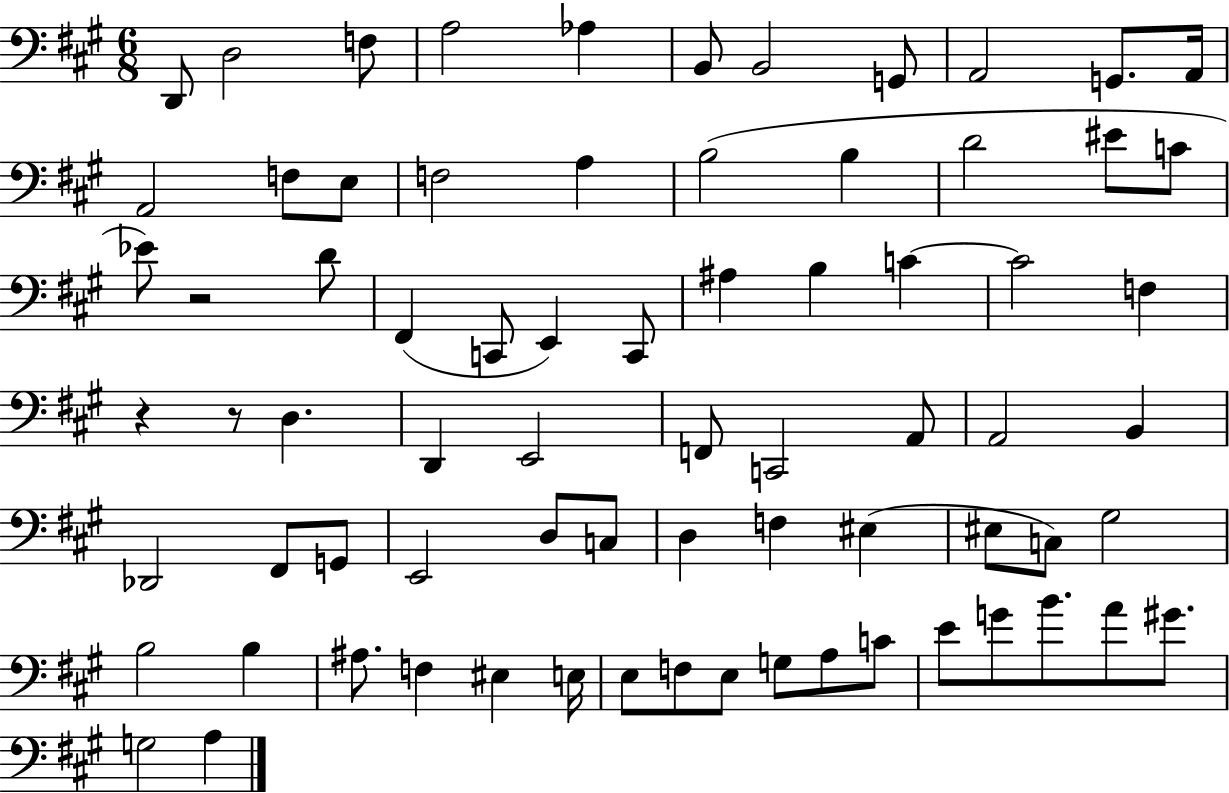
{
  \clef bass
  \numericTimeSignature
  \time 6/8
  \key a \major
  d,8 d2 f8 | a2 aes4 | b,8 b,2 g,8 | a,2 g,8. a,16 | \break a,2 f8 e8 | f2 a4 | b2( b4 | d'2 eis'8 c'8 | \break ees'8) r2 d'8 | fis,4( c,8 e,4) c,8 | ais4 b4 c'4~ | c'2 f4 | \break r4 r8 d4. | d,4 e,2 | f,8 c,2 a,8 | a,2 b,4 | \break des,2 fis,8 g,8 | e,2 d8 c8 | d4 f4 eis4( | eis8 c8) gis2 | \break b2 b4 | ais8. f4 eis4 e16 | e8 f8 e8 g8 a8 c'8 | e'8 g'8 b'8. a'8 gis'8. | \break g2 a4 | \bar "|."
}